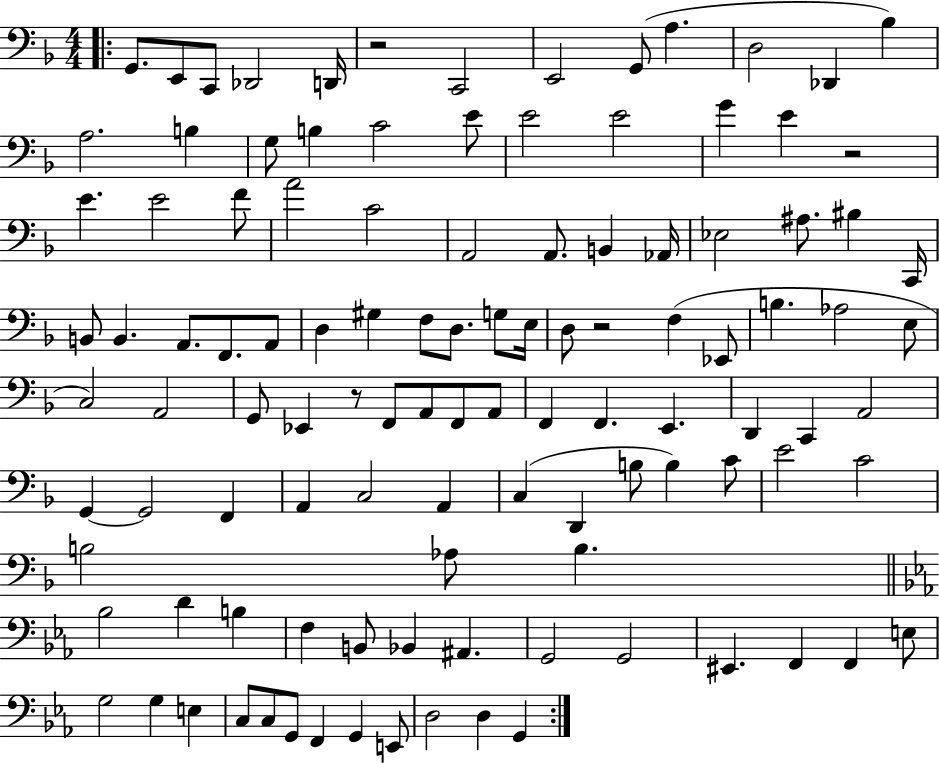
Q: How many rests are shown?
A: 4